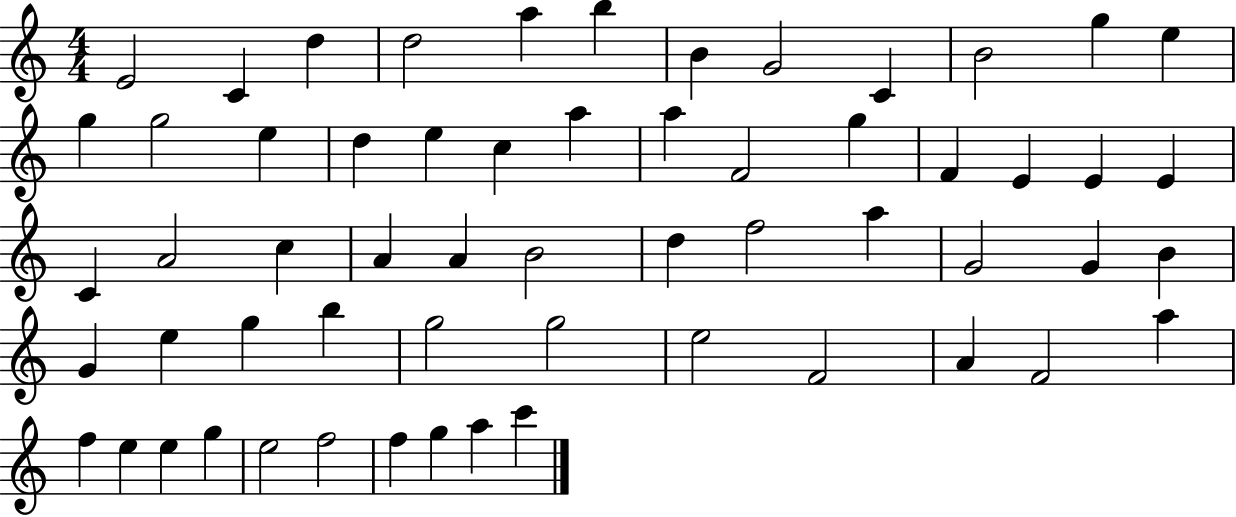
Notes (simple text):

E4/h C4/q D5/q D5/h A5/q B5/q B4/q G4/h C4/q B4/h G5/q E5/q G5/q G5/h E5/q D5/q E5/q C5/q A5/q A5/q F4/h G5/q F4/q E4/q E4/q E4/q C4/q A4/h C5/q A4/q A4/q B4/h D5/q F5/h A5/q G4/h G4/q B4/q G4/q E5/q G5/q B5/q G5/h G5/h E5/h F4/h A4/q F4/h A5/q F5/q E5/q E5/q G5/q E5/h F5/h F5/q G5/q A5/q C6/q